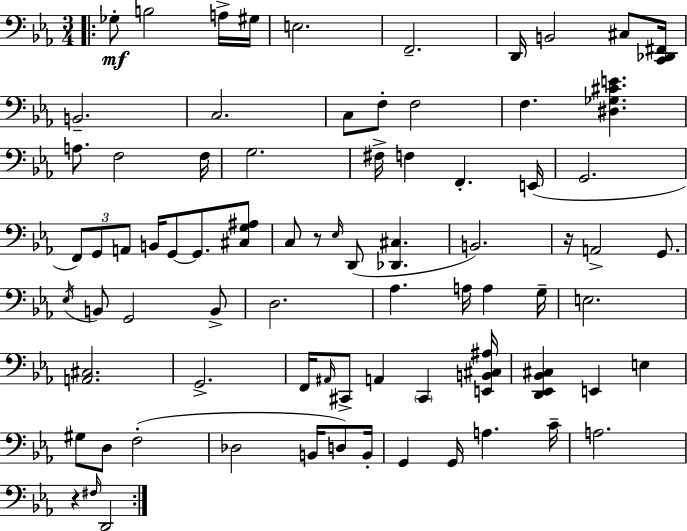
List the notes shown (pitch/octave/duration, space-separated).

Gb3/e B3/h A3/s G#3/s E3/h. F2/h. D2/s B2/h C#3/e [C2,Db2,F#2]/s B2/h. C3/h. C3/e F3/e F3/h F3/q. [D#3,Gb3,C#4,E4]/q. A3/e. F3/h F3/s G3/h. F#3/s F3/q F2/q. E2/s G2/h. 3(F2/e G2/e A2/e) B2/s G2/e G2/e. [C#3,G3,A#3]/e C3/e R/e {Eb3/s} D2/e [Db2,C#3]/q. B2/h. R/s A2/h G2/e. {Eb3/s} B2/e G2/h B2/e D3/h. Ab3/q. A3/s A3/q G3/s E3/h. [A2,C#3]/h. G2/h. F2/s {A#2/s} C#2/e A2/q C#2/q [E2,B2,C#3,A#3]/s [D2,Eb2,Bb2,C#3]/q E2/q E3/q G#3/e D3/e F3/h Db3/h B2/s D3/e B2/s G2/q G2/s A3/q. C4/s A3/h. R/q {F#3/s} D2/h